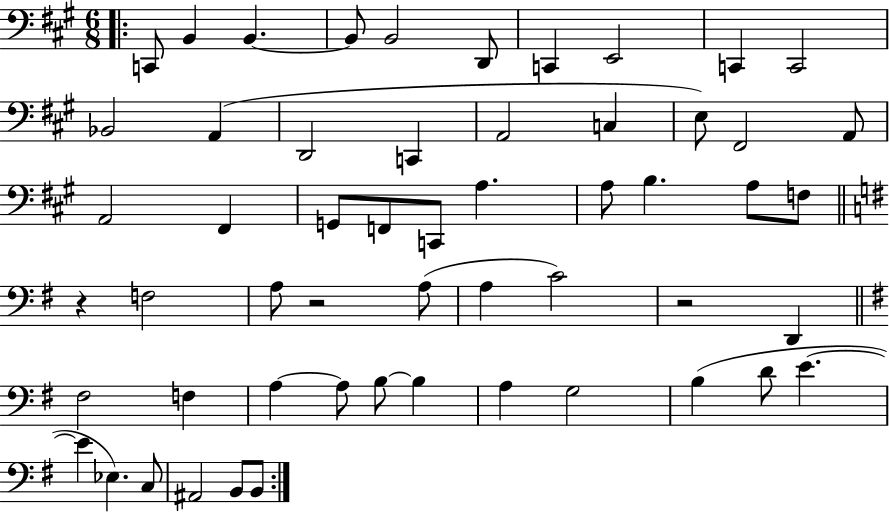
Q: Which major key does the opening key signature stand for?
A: A major